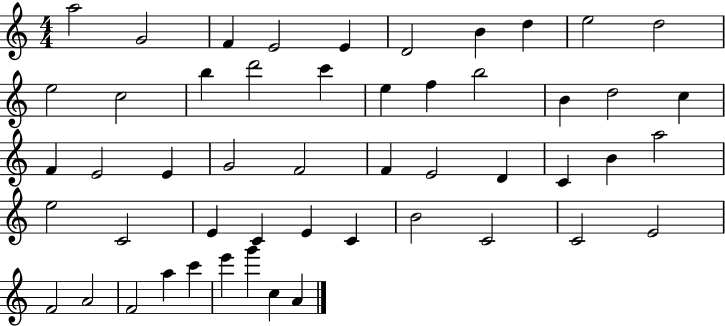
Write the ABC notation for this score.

X:1
T:
M:4/4
L:1/8
K:C
a4 G4 | F2 E4 E2 | D4 B2 d2 | e4 d4 |
e4 c4 | b2 d'4 c'2 | e2 f2 b4 | B2 d4 c2 |
F2 E4 E2 | G4 F4 | F2 E4 D2 | C2 B2 a4 |
e4 C4 | E2 C2 E2 C2 | B4 C4 | C4 E4 |
F4 A4 | F4 a2 c'2 | e'2 g'2 c2 A2 |]